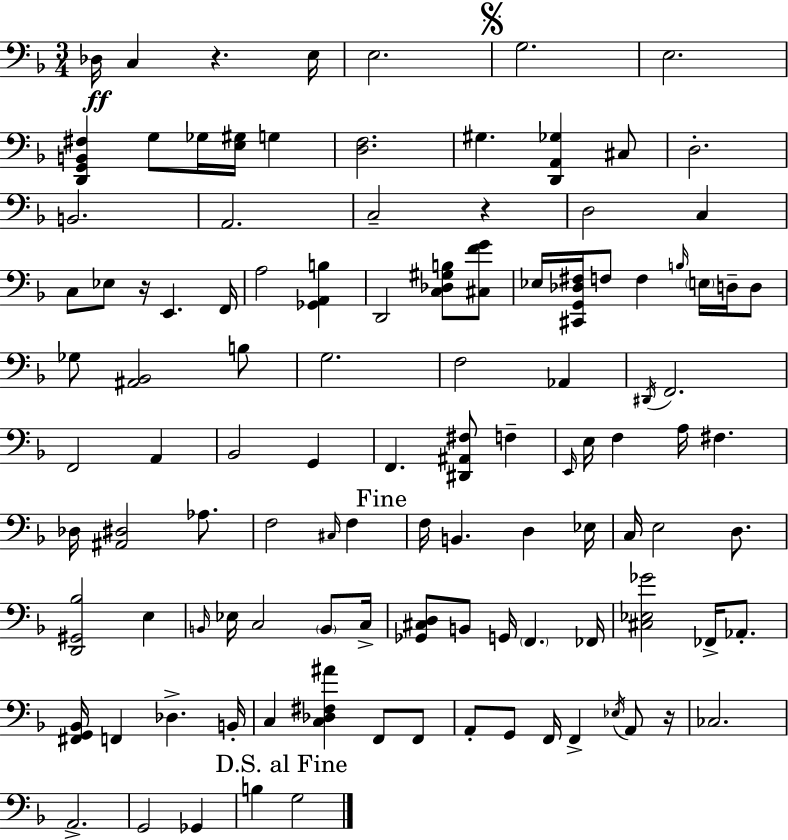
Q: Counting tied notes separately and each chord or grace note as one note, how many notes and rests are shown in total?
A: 110